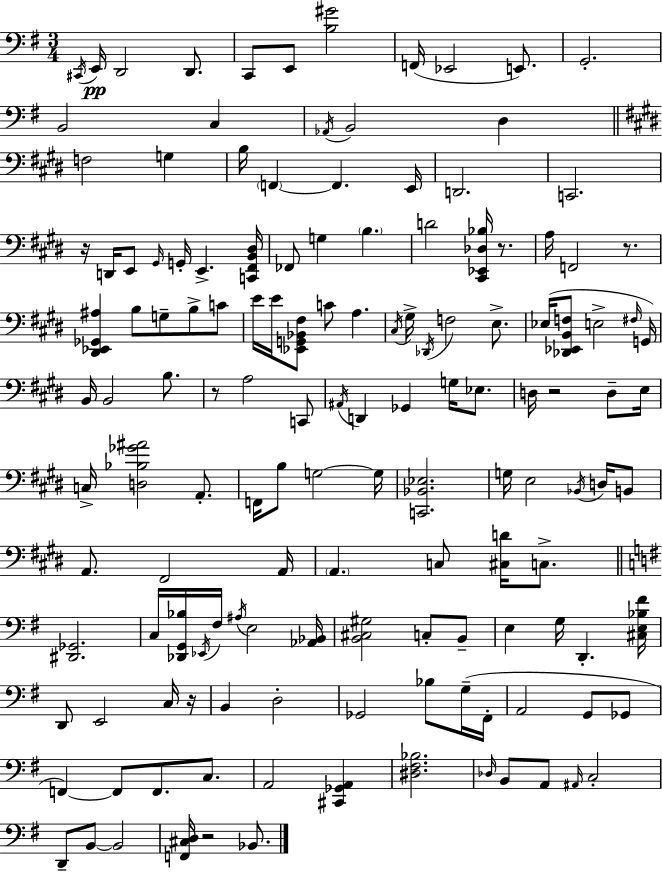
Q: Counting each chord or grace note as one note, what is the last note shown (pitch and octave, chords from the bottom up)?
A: Bb2